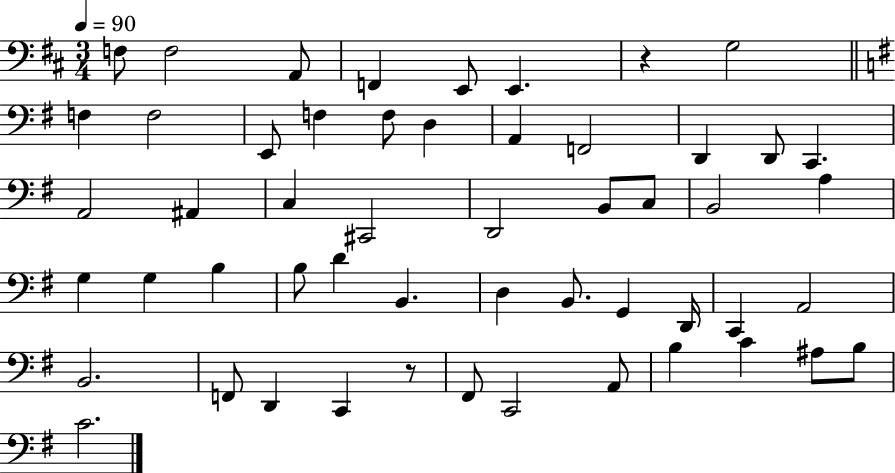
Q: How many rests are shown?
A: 2